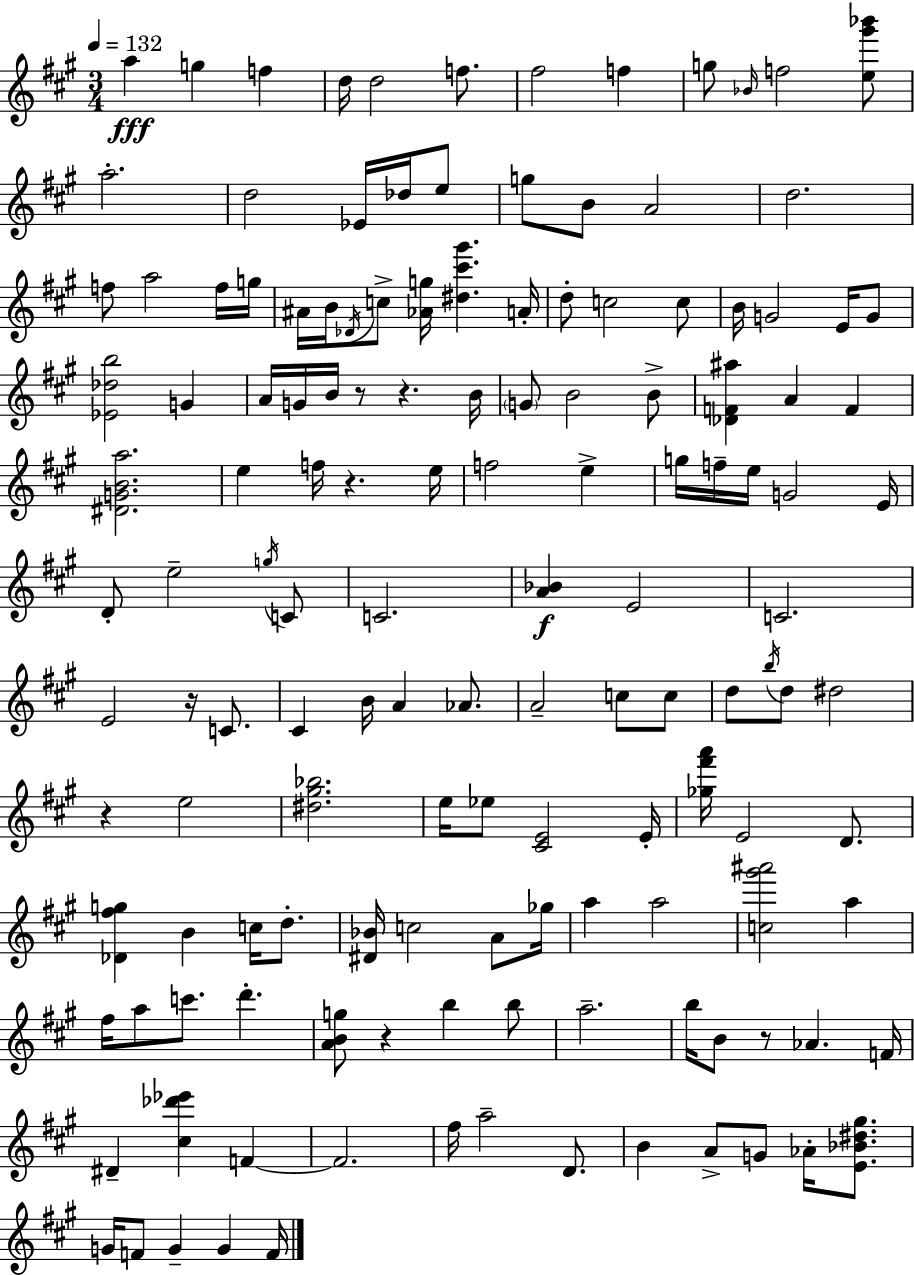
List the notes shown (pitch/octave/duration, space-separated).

A5/q G5/q F5/q D5/s D5/h F5/e. F#5/h F5/q G5/e {Bb4/s} F5/h [E5,G#6,Bb6]/e A5/h. D5/h Eb4/s Db5/s E5/e G5/e B4/e A4/h D5/h. F5/e A5/h F5/s G5/s A#4/s B4/s {Db4/s} C5/e [Ab4,G5]/s [D#5,C#6,G#6]/q. A4/s D5/e C5/h C5/e B4/s G4/h E4/s G4/e [Eb4,Db5,B5]/h G4/q A4/s G4/s B4/s R/e R/q. B4/s G4/e B4/h B4/e [Db4,F4,A#5]/q A4/q F4/q [D#4,G4,B4,A5]/h. E5/q F5/s R/q. E5/s F5/h E5/q G5/s F5/s E5/s G4/h E4/s D4/e E5/h {G5/s} C4/e C4/h. [A4,Bb4]/q E4/h C4/h. E4/h R/s C4/e. C#4/q B4/s A4/q Ab4/e. A4/h C5/e C5/e D5/e {B5/s} D5/e D#5/h R/q E5/h [D#5,G#5,Bb5]/h. E5/s Eb5/e [C#4,E4]/h E4/s [Gb5,F#6,A6]/s E4/h D4/e. [Db4,F#5,G5]/q B4/q C5/s D5/e. [D#4,Bb4]/s C5/h A4/e Gb5/s A5/q A5/h [C5,G#6,A#6]/h A5/q F#5/s A5/e C6/e. D6/q. [A4,B4,G5]/e R/q B5/q B5/e A5/h. B5/s B4/e R/e Ab4/q. F4/s D#4/q [C#5,Db6,Eb6]/q F4/q F4/h. F#5/s A5/h D4/e. B4/q A4/e G4/e Ab4/s [E4,Bb4,D#5,G#5]/e. G4/s F4/e G4/q G4/q F4/s